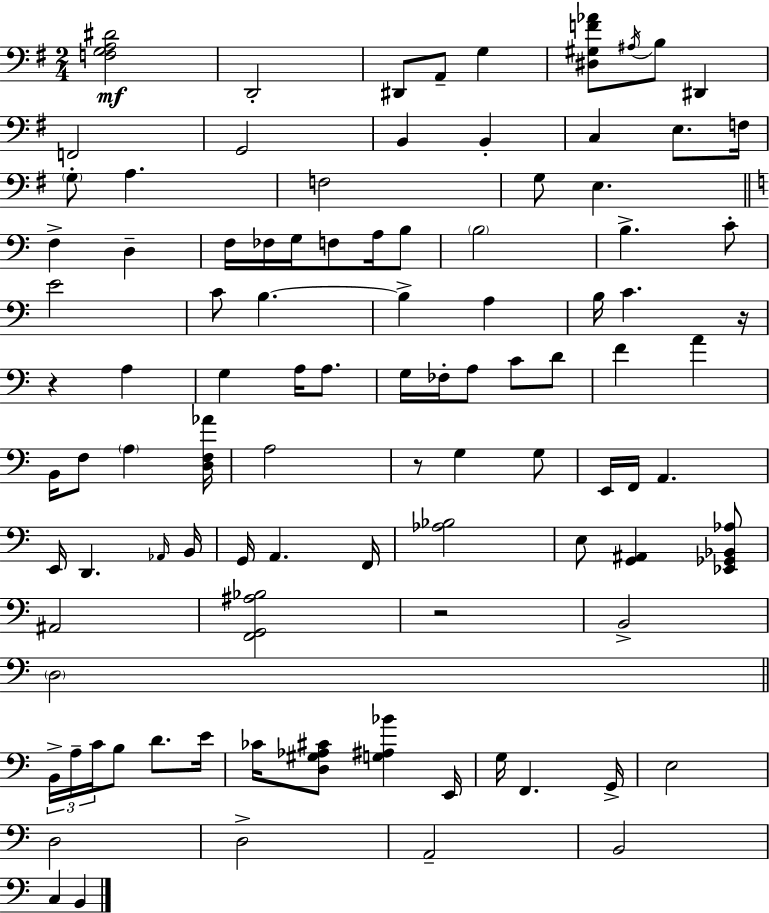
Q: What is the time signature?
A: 2/4